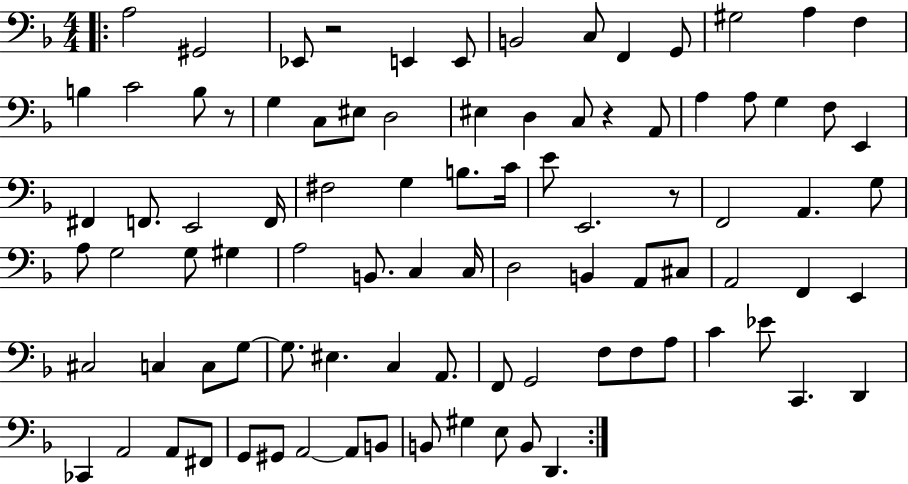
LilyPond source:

{
  \clef bass
  \numericTimeSignature
  \time 4/4
  \key f \major
  \repeat volta 2 { \bar ".|:" a2 gis,2 | ees,8 r2 e,4 e,8 | b,2 c8 f,4 g,8 | gis2 a4 f4 | \break b4 c'2 b8 r8 | g4 c8 eis8 d2 | eis4 d4 c8 r4 a,8 | a4 a8 g4 f8 e,4 | \break fis,4 f,8. e,2 f,16 | fis2 g4 b8. c'16 | e'8 e,2. r8 | f,2 a,4. g8 | \break a8 g2 g8 gis4 | a2 b,8. c4 c16 | d2 b,4 a,8 cis8 | a,2 f,4 e,4 | \break cis2 c4 c8 g8~ | g8. eis4. c4 a,8. | f,8 g,2 f8 f8 a8 | c'4 ees'8 c,4. d,4 | \break ces,4 a,2 a,8 fis,8 | g,8 gis,8 a,2~ a,8 b,8 | b,8 gis4 e8 b,8 d,4. | }
}